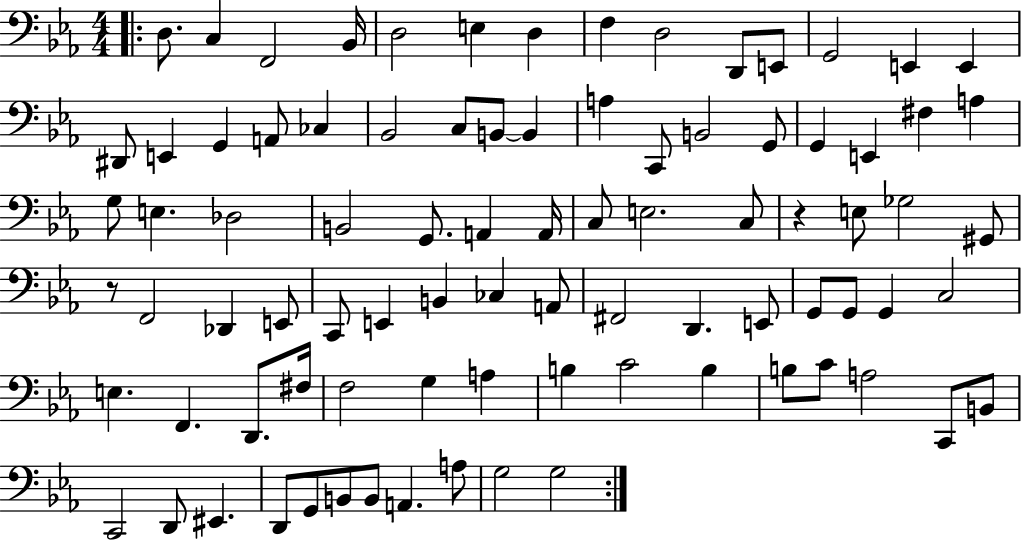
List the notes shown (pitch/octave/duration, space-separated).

D3/e. C3/q F2/h Bb2/s D3/h E3/q D3/q F3/q D3/h D2/e E2/e G2/h E2/q E2/q D#2/e E2/q G2/q A2/e Cb3/q Bb2/h C3/e B2/e B2/q A3/q C2/e B2/h G2/e G2/q E2/q F#3/q A3/q G3/e E3/q. Db3/h B2/h G2/e. A2/q A2/s C3/e E3/h. C3/e R/q E3/e Gb3/h G#2/e R/e F2/h Db2/q E2/e C2/e E2/q B2/q Cb3/q A2/e F#2/h D2/q. E2/e G2/e G2/e G2/q C3/h E3/q. F2/q. D2/e. F#3/s F3/h G3/q A3/q B3/q C4/h B3/q B3/e C4/e A3/h C2/e B2/e C2/h D2/e E#2/q. D2/e G2/e B2/e B2/e A2/q. A3/e G3/h G3/h